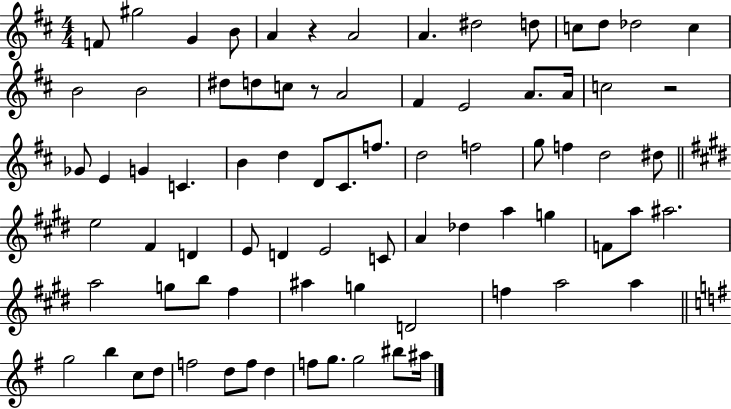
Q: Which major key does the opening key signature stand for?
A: D major